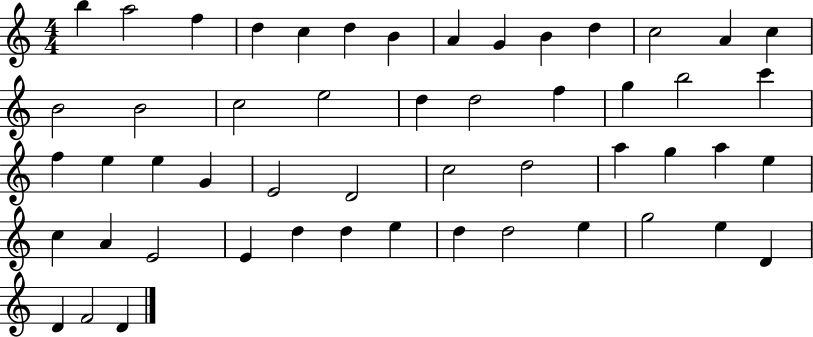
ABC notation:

X:1
T:
M:4/4
L:1/8
K:C
b2 a4 f2 | d2 c2 d2 B2 | A2 G2 B2 d2 | c4 A2 c2 |
B4 B4 | c4 e4 | d2 d4 f2 | g2 b4 c'2 |
f2 e2 e2 G2 | E4 D4 | c4 d4 | a2 g2 a2 e2 |
c2 A2 E4 | E2 d2 d2 e2 | d2 d4 e2 | g4 e2 D2 |
D2 F4 D2 |]